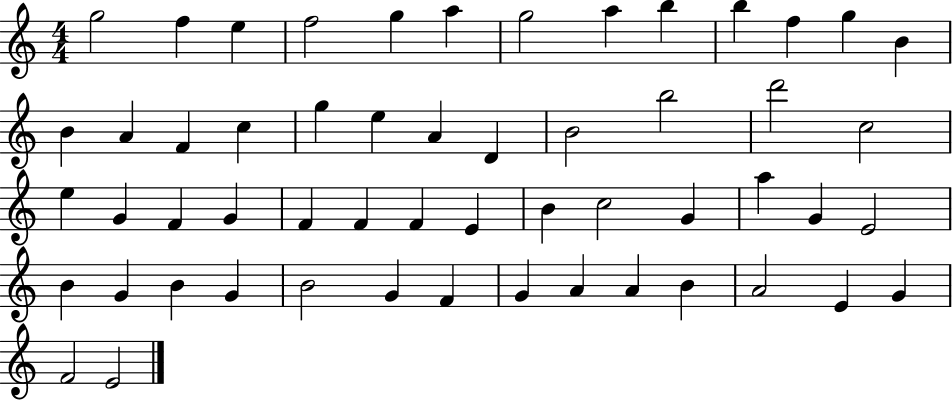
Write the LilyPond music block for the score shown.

{
  \clef treble
  \numericTimeSignature
  \time 4/4
  \key c \major
  g''2 f''4 e''4 | f''2 g''4 a''4 | g''2 a''4 b''4 | b''4 f''4 g''4 b'4 | \break b'4 a'4 f'4 c''4 | g''4 e''4 a'4 d'4 | b'2 b''2 | d'''2 c''2 | \break e''4 g'4 f'4 g'4 | f'4 f'4 f'4 e'4 | b'4 c''2 g'4 | a''4 g'4 e'2 | \break b'4 g'4 b'4 g'4 | b'2 g'4 f'4 | g'4 a'4 a'4 b'4 | a'2 e'4 g'4 | \break f'2 e'2 | \bar "|."
}